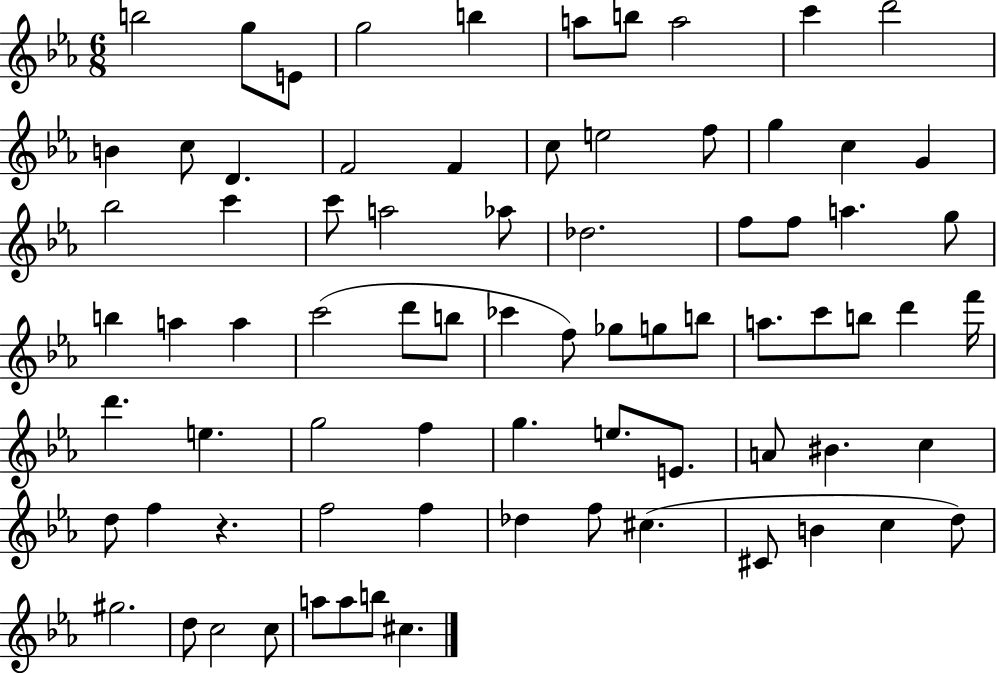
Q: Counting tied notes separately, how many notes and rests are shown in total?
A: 77